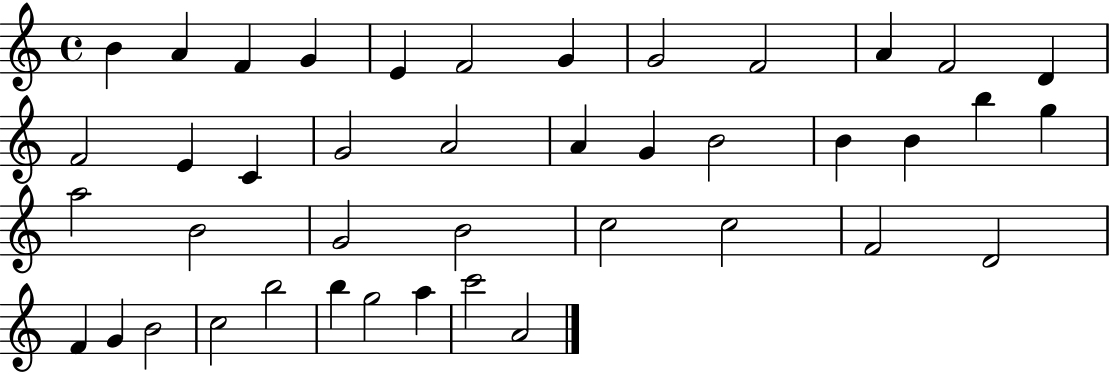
{
  \clef treble
  \time 4/4
  \defaultTimeSignature
  \key c \major
  b'4 a'4 f'4 g'4 | e'4 f'2 g'4 | g'2 f'2 | a'4 f'2 d'4 | \break f'2 e'4 c'4 | g'2 a'2 | a'4 g'4 b'2 | b'4 b'4 b''4 g''4 | \break a''2 b'2 | g'2 b'2 | c''2 c''2 | f'2 d'2 | \break f'4 g'4 b'2 | c''2 b''2 | b''4 g''2 a''4 | c'''2 a'2 | \break \bar "|."
}